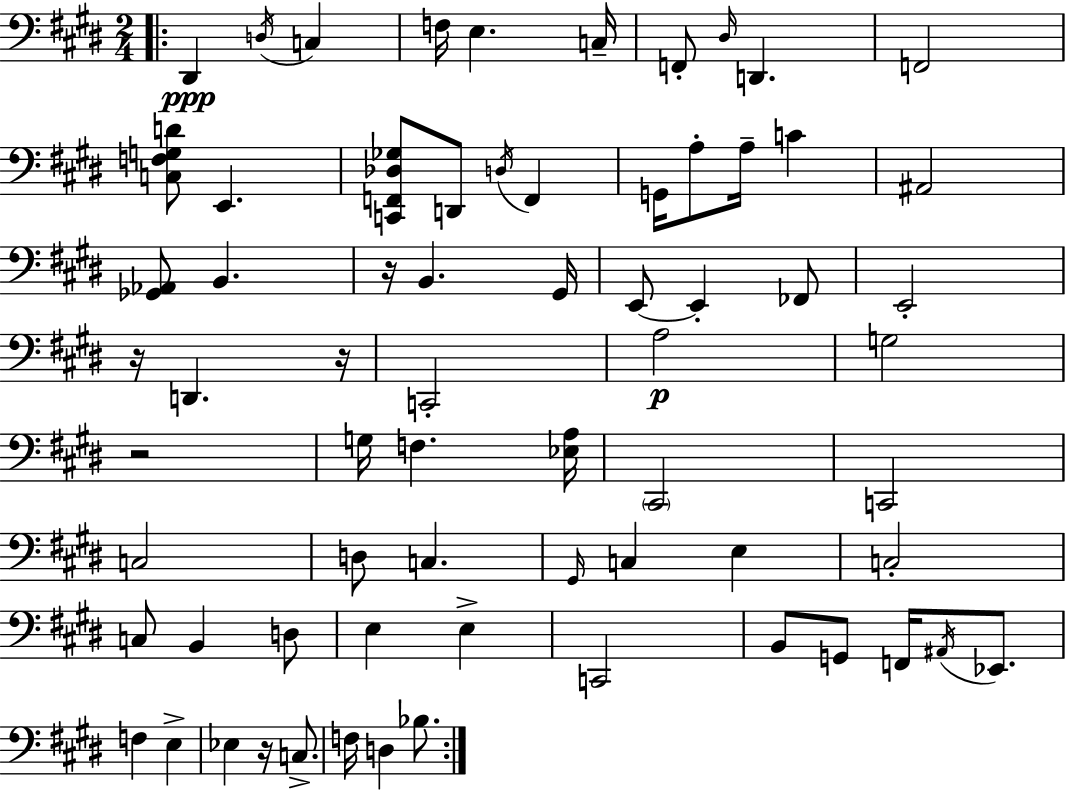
{
  \clef bass
  \numericTimeSignature
  \time 2/4
  \key e \major
  \repeat volta 2 { \bar ".|:" dis,4\ppp \acciaccatura { d16 } c4 | f16 e4. c16-- | f,8-. \grace { dis16 } d,4. | f,2 | \break <c f g d'>8 e,4. | <c, f, des ges>8 d,8 \acciaccatura { d16 } f,4 | g,16 a8-. a16-- c'4 | ais,2 | \break <ges, aes,>8 b,4. | r16 b,4. gis,16 | e,8~ e,4-. fes,8 | e,2-. | \break r16 d,4. r16 | c,2-. | a2\p | g2 | \break r2 | g16 f4. <ees a>16 | \parenthesize cis,2 | c,2 | \break c2 | d8 c4. | \grace { gis,16 } c4 e4 | c2-. | \break c8 b,4 d8 | e4 e4-> | c,2 | b,8 g,8 f,16 \acciaccatura { ais,16 } ees,8. | \break f4 e4-> | ees4 r16 c8.-> | f16 d4 bes8. | }
}